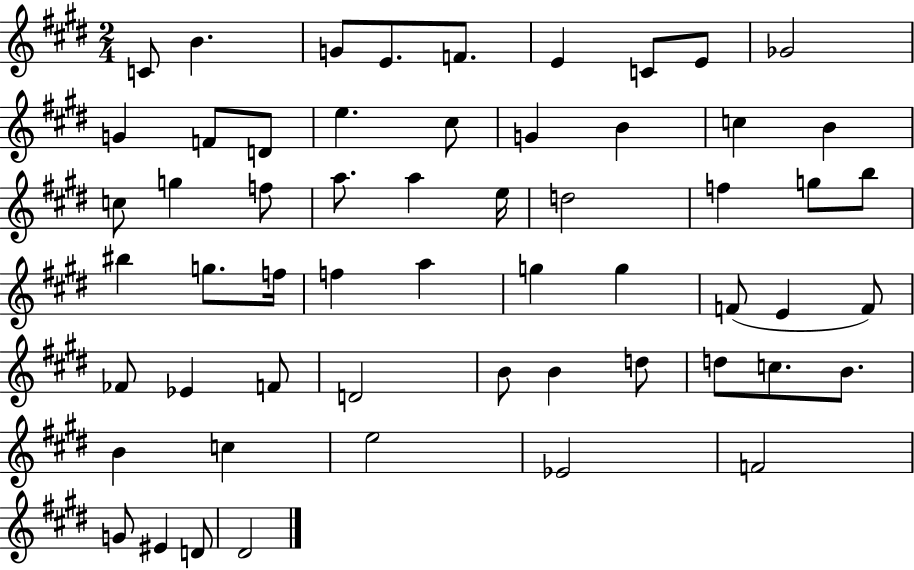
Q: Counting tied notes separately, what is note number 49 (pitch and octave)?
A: B4